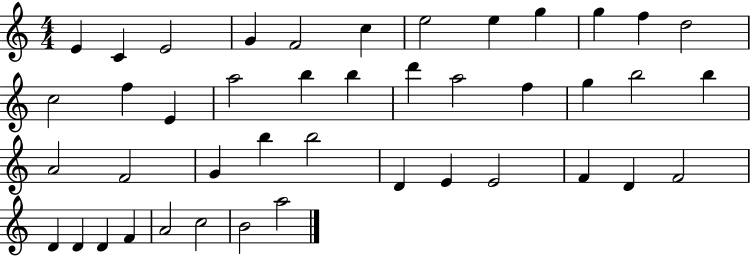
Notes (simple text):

E4/q C4/q E4/h G4/q F4/h C5/q E5/h E5/q G5/q G5/q F5/q D5/h C5/h F5/q E4/q A5/h B5/q B5/q D6/q A5/h F5/q G5/q B5/h B5/q A4/h F4/h G4/q B5/q B5/h D4/q E4/q E4/h F4/q D4/q F4/h D4/q D4/q D4/q F4/q A4/h C5/h B4/h A5/h